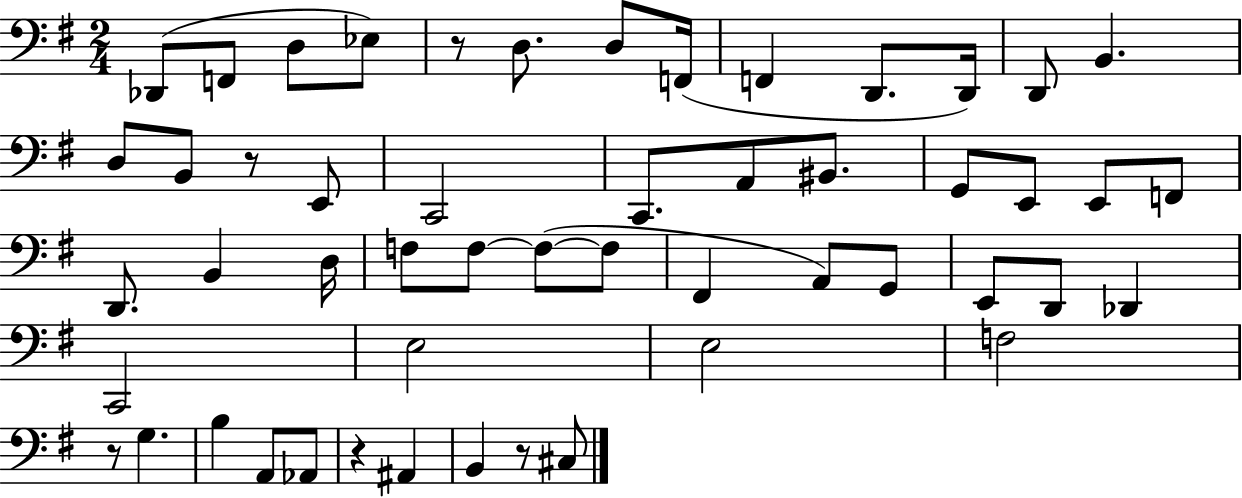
Db2/e F2/e D3/e Eb3/e R/e D3/e. D3/e F2/s F2/q D2/e. D2/s D2/e B2/q. D3/e B2/e R/e E2/e C2/h C2/e. A2/e B#2/e. G2/e E2/e E2/e F2/e D2/e. B2/q D3/s F3/e F3/e F3/e F3/e F#2/q A2/e G2/e E2/e D2/e Db2/q C2/h E3/h E3/h F3/h R/e G3/q. B3/q A2/e Ab2/e R/q A#2/q B2/q R/e C#3/e